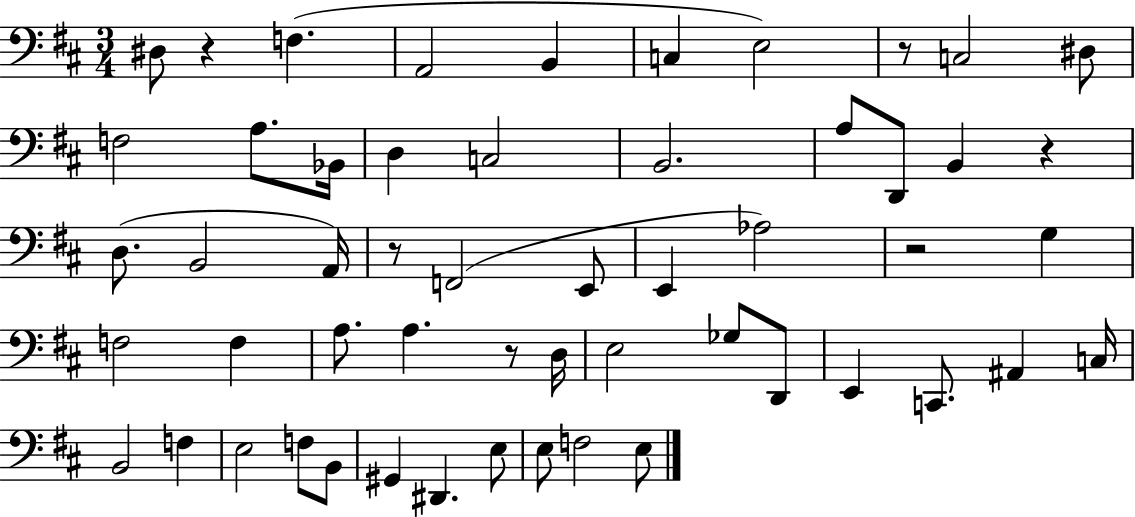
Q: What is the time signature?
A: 3/4